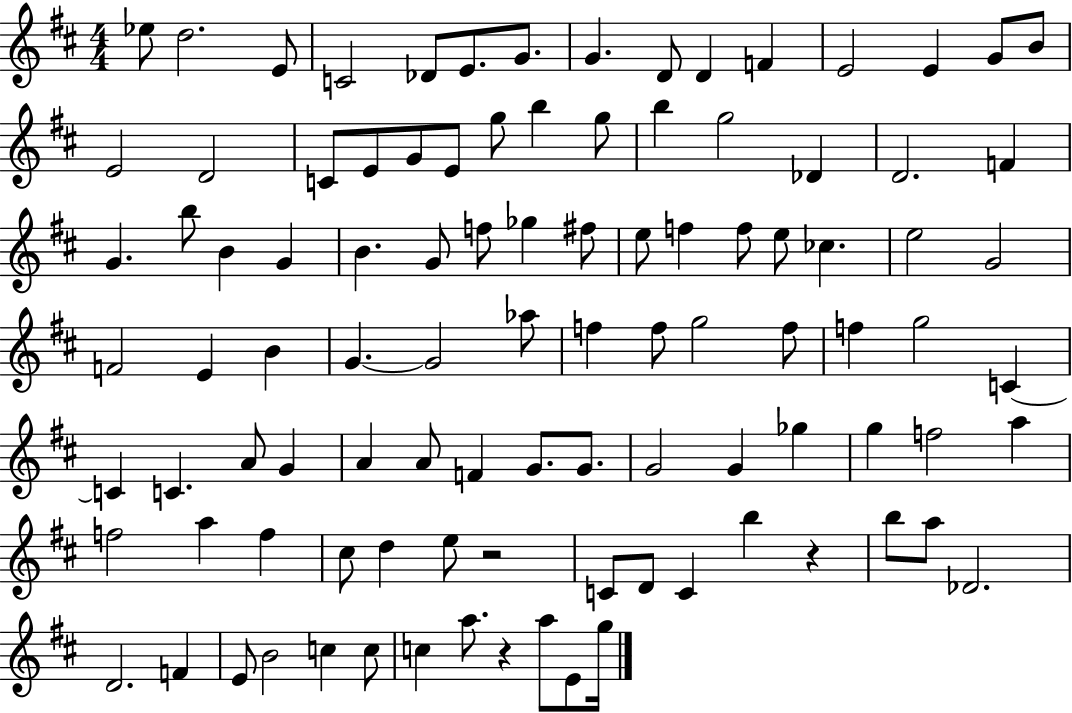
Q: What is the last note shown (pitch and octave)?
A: G5